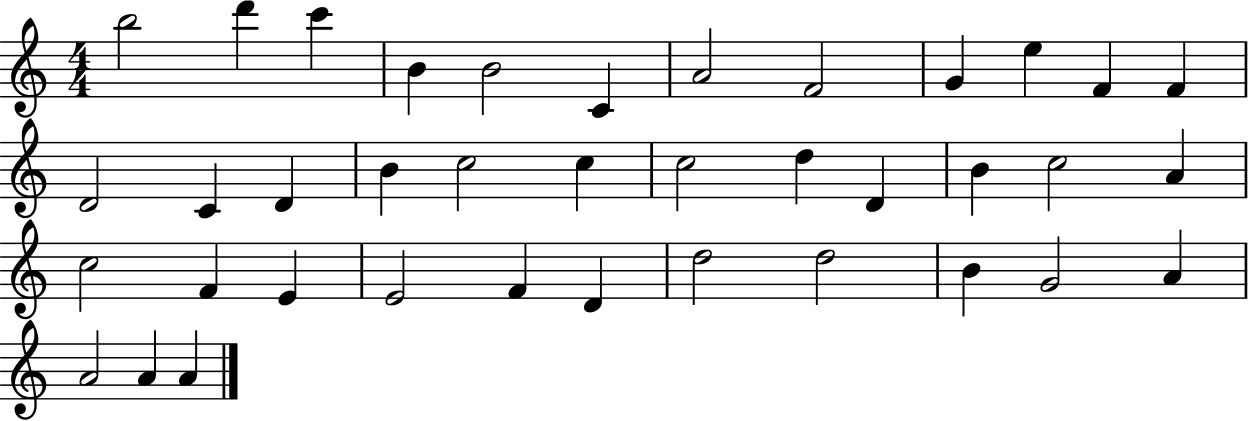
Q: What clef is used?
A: treble